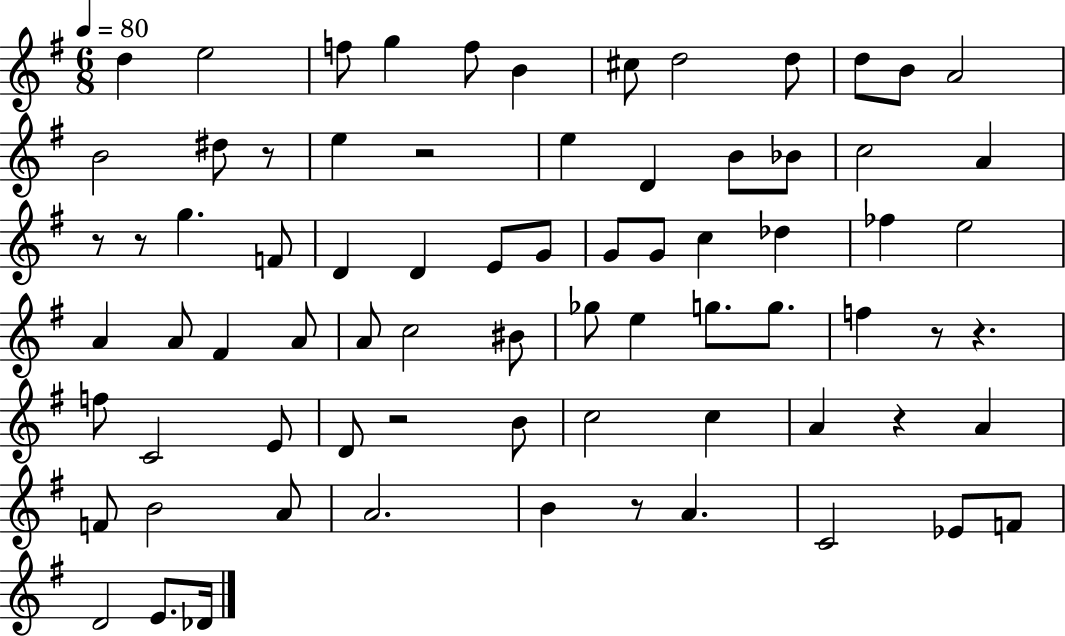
{
  \clef treble
  \numericTimeSignature
  \time 6/8
  \key g \major
  \tempo 4 = 80
  d''4 e''2 | f''8 g''4 f''8 b'4 | cis''8 d''2 d''8 | d''8 b'8 a'2 | \break b'2 dis''8 r8 | e''4 r2 | e''4 d'4 b'8 bes'8 | c''2 a'4 | \break r8 r8 g''4. f'8 | d'4 d'4 e'8 g'8 | g'8 g'8 c''4 des''4 | fes''4 e''2 | \break a'4 a'8 fis'4 a'8 | a'8 c''2 bis'8 | ges''8 e''4 g''8. g''8. | f''4 r8 r4. | \break f''8 c'2 e'8 | d'8 r2 b'8 | c''2 c''4 | a'4 r4 a'4 | \break f'8 b'2 a'8 | a'2. | b'4 r8 a'4. | c'2 ees'8 f'8 | \break d'2 e'8. des'16 | \bar "|."
}